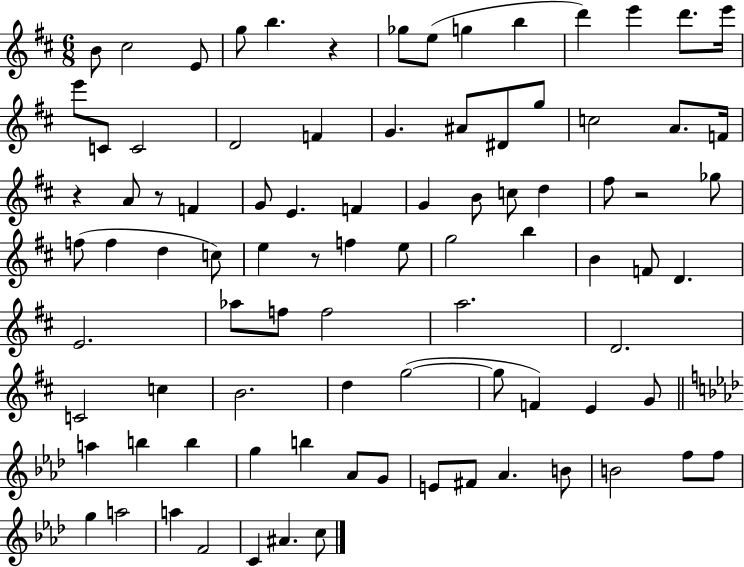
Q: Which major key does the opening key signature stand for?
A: D major